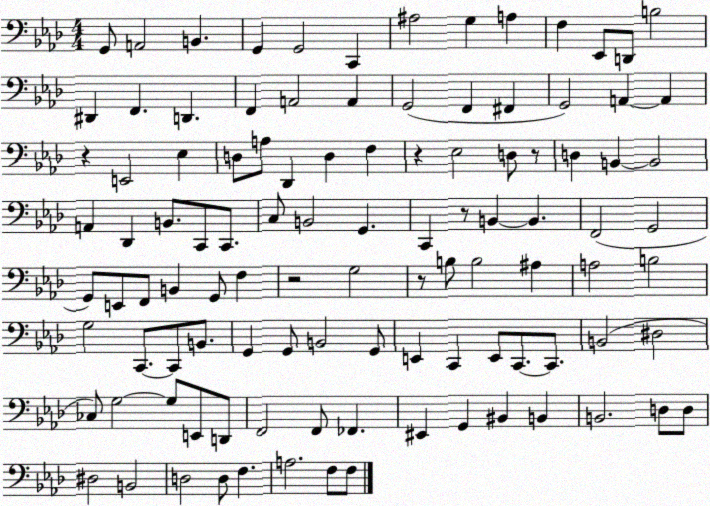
X:1
T:
M:4/4
L:1/8
K:Ab clef=bass
G,, =A,,4 =B,,3 | G,,2 G,,4 C,,2 | ^A,4 G,2 =A,2 | F,2 E,, =D,, =B,4 |
^D,,2 F,,3 =D,,3 | F,,2 =A,,4 =A,,2 | (G,,4 F,,2 ^F,,2 | G,,4) =A,,2- =A,,2 |
z2 =E,,4 _E,2 | =D, =A, _D,,2 =D,2 F,2 | z2 E,4 =D, z | =D,2 =B,,2- =B,,4 |
=A,,2 D,,2 =B,,3/2 C,, C,,3/2 | C, =B,,4 G,,3 | C,,2 z =B,,2- =B,,3 | (F,,4 G,,4 |
G,,) =E,, F,, =B,,2 G,, F,2 | z4 G,4 | z =B, =B,4 ^A,2 | =A,4 =B,4 |
G,4 C,,3/2- C,, =B,,3/2 | G,,2 G,, =B,,4 G,, | =E,,2 C,,2 =E,, C,,3/2- C,,3/2 | (=B,,4 ^D,4 |
_C,) G,4- G, =E,, =D,, | F,,4 F,, _F,,3 | ^E,,2 G,,2 ^B,,2 =B,,2 | =B,,6 =D, =D, |
^D,4 =B,,4 | =D,4 =D, F,3 | =A,6 F, F, |]